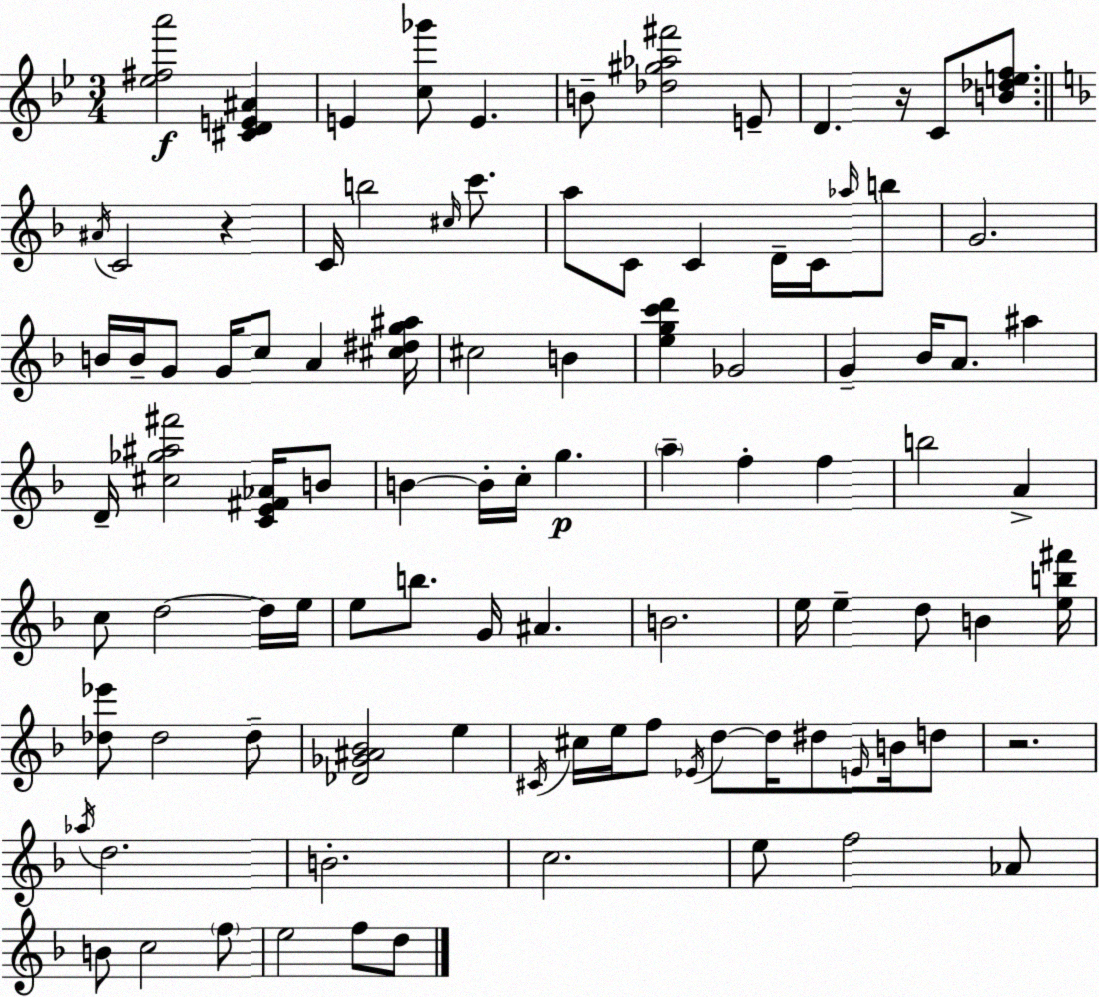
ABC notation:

X:1
T:
M:3/4
L:1/8
K:Gm
!f![e^fa']4 [^CD=E^A]2 | =E2 [c_g'] =E3 | !tenuto!=B [_d^g_a^f']4 !tenuto!=E | D3 z/2 C [=B_d=ef]3/2 ||
K:Dm
{/^A/2} C4 z2 | C/2 =b4 {^c/2} =c'3/2 | a C C2 !tenuto!D/2 C/2 {_a/2} =b | G6 |
=B/2 !tenuto!=B/2 G G/2 c A2 [^c^dg^a]/2 | ^c4 =B2 | [egc'd']2 _G4 | !tenuto!G2 B/2 A3/2 ^a2 |
!tenuto!D/2 [^c_g^a^f']4 [=CE^F_A]/2 =B | =B2- .=B/2 .c/2 !p!g3 | !tenuto!a2 .f2 f2 | =b4 !accent!A2 |
c d4- d/2 e/2 | e =b3/2 G/2 ^A3 | =B6 | e/2 !tenuto!e2 d =B2 [e=b^f']/2 |
[_d_e'] _d4 !tenuto!_d | [_D_G^AB]4 e2 | {/^C/2} ^c/2 e/2 f {/_E/2} d- d/2 ^d {=E/2} =B/2 =d | z6 |
{/_a/2} d6 | .=B6 | c6 | e f4 _A |
=B c4 f | e4 f d |]